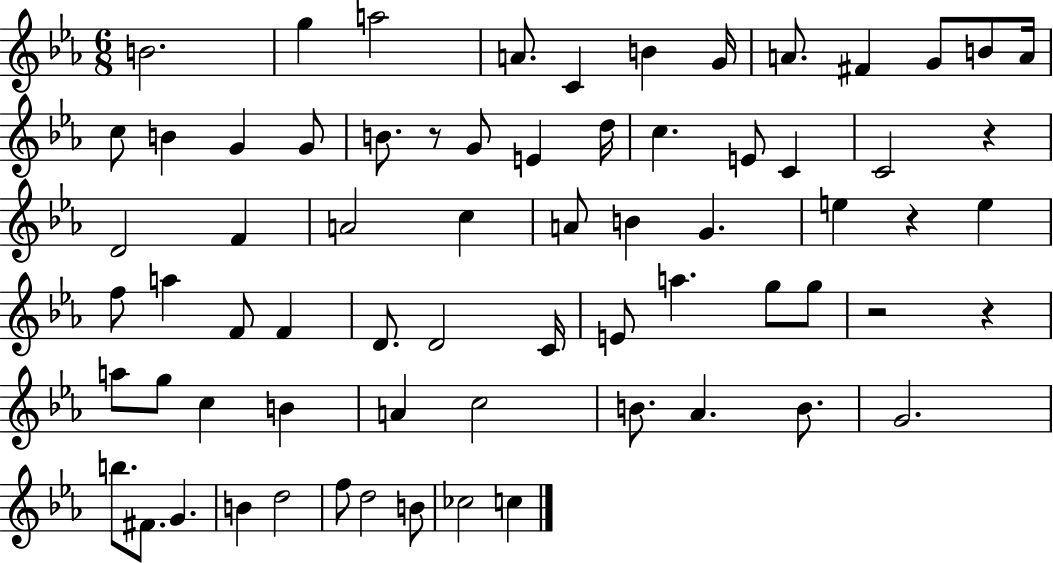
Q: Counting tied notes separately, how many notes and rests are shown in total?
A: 69